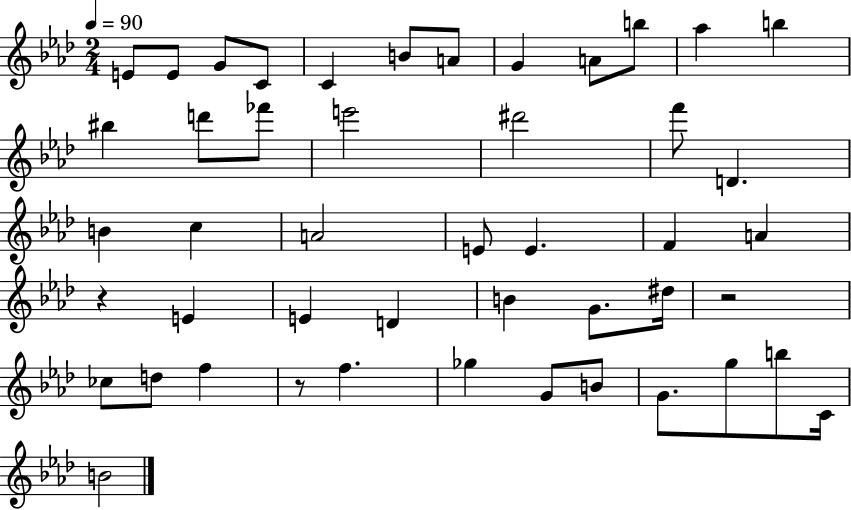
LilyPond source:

{
  \clef treble
  \numericTimeSignature
  \time 2/4
  \key aes \major
  \tempo 4 = 90
  e'8 e'8 g'8 c'8 | c'4 b'8 a'8 | g'4 a'8 b''8 | aes''4 b''4 | \break bis''4 d'''8 fes'''8 | e'''2 | dis'''2 | f'''8 d'4. | \break b'4 c''4 | a'2 | e'8 e'4. | f'4 a'4 | \break r4 e'4 | e'4 d'4 | b'4 g'8. dis''16 | r2 | \break ces''8 d''8 f''4 | r8 f''4. | ges''4 g'8 b'8 | g'8. g''8 b''8 c'16 | \break b'2 | \bar "|."
}